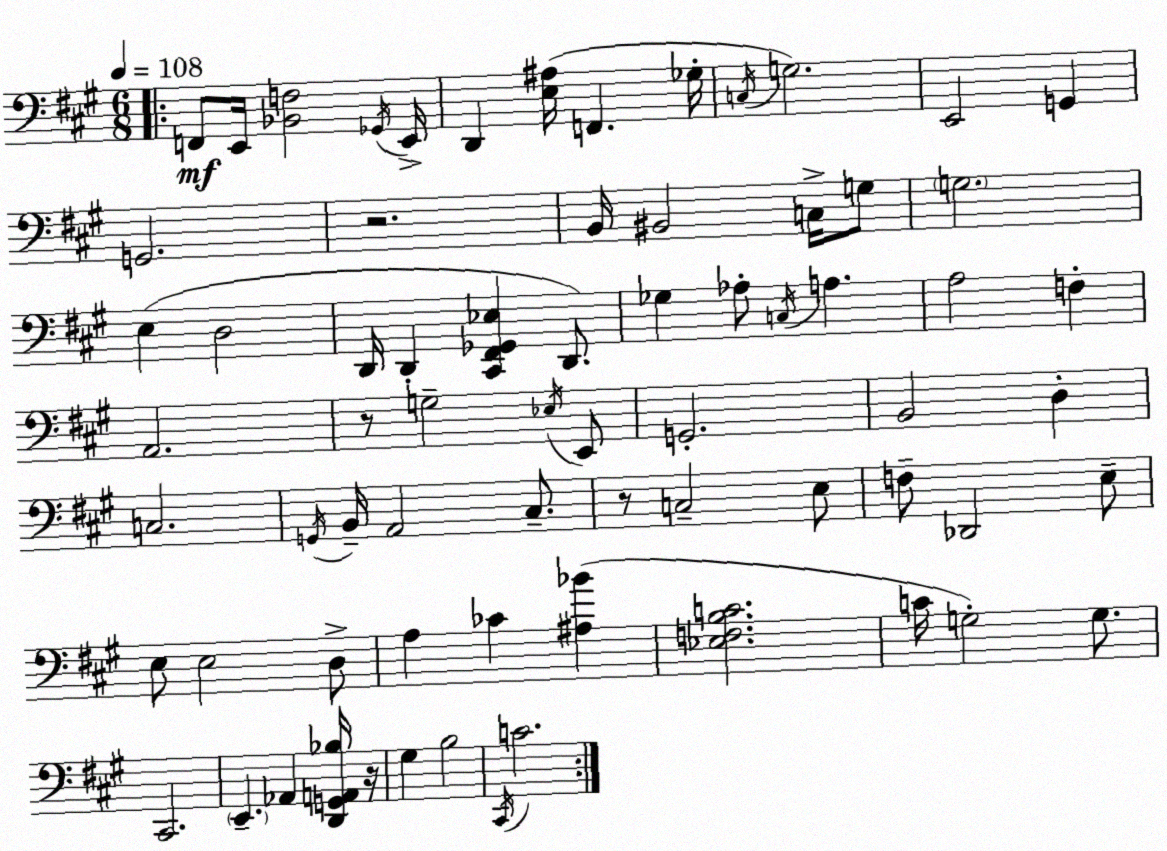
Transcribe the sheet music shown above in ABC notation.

X:1
T:
M:6/8
L:1/8
Q:1/4=108
K:A clef=bass
|: !mf!=F,, E,,/2 [_B,,=F,]4 {/_G,,/2} !accent!E,,/2 | D,,2 ([E,^A,]/2 =F,,3 ._G,/2 | {/=C,/2} =G,6) | E,,4 =G,,2 |
=G,,6 | z6 | B,,/2 ^B,,4 !accent!=C,/2 =G, | =G,6 |
(E,2 D,4 | D,,/2 .D,,2 [C,,F,,_G,,_E,]2 D,,3/2) | _G,2 ._A, {/=C,/2} =A,3 | A,4 .=F,2 |
A,,6 | z !tenuto!=G,4 {/_E,/2} =E,, | .=G,,6 | B,,4 .D,2 |
=C,6 | {/=G,,/2} !tenuto!B,,/2 A,,4 !tenuto!C,3/2 | z !tenuto!=C,4 E, | !tenuto!=F, _D,,4 !tenuto!E, |
E, E,4 !accent!D, | A,2 _C2 ([^A,_B]2 | [_E,=F,B,=C]6 | =C/2 .=G,4) =G,3/2 |
C,,6 | !tenuto!E,,3 _A,,2 [D,,=G,,=A,,_B,]/2 z/2 | G,2 B,4 | {/C,,/2} =C6 :|